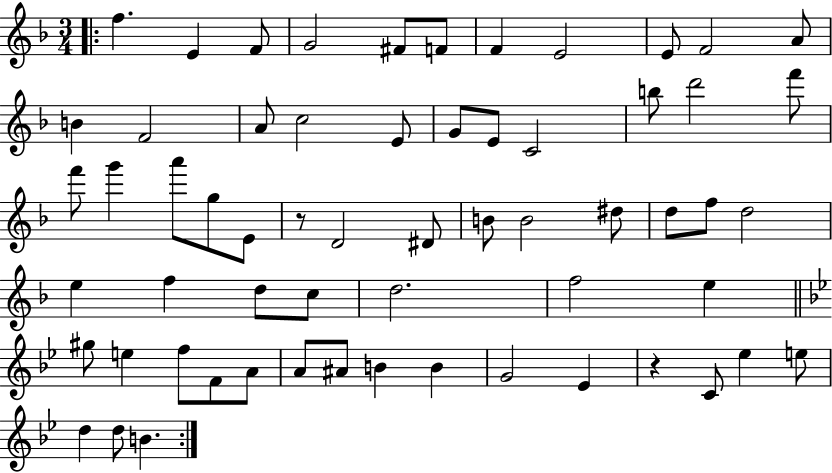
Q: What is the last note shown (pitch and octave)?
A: B4